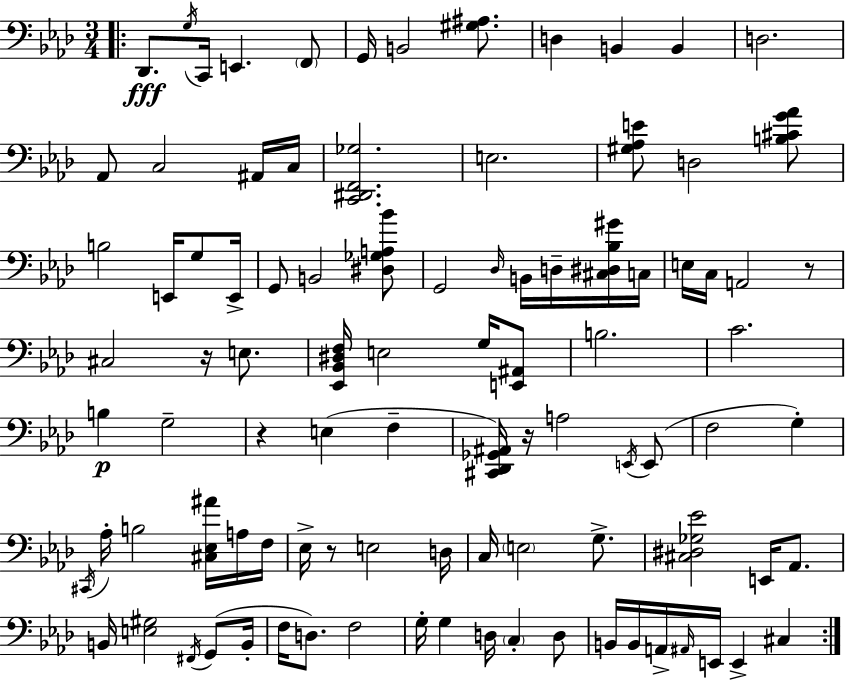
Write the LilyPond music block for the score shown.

{
  \clef bass
  \numericTimeSignature
  \time 3/4
  \key f \minor
  \repeat volta 2 { \bar ".|:" des,8.\fff \acciaccatura { g16 } c,16 e,4. \parenthesize f,8 | g,16 b,2 <gis ais>8. | d4 b,4 b,4 | d2. | \break aes,8 c2 ais,16 c16 | <c, dis, f, ges>2. | e2. | <gis aes e'>8 d2 <b cis' g' aes'>8 | \break b2 e,16 g8 e,16-> | g,8 b,2 <dis ges a bes'>8 | g,2 \grace { des16 } b,16 d16-- <cis dis bes gis'>16 c16 | e16 c16 a,2 r8 | \break cis2 r16 e8. | <ees, bes, dis f>16 e2 g16 <e, ais,>8 | b2. | c'2. | \break b4\p g2-- | r4 e4( f4-- | <cis, des, ges, ais,>16) r16 a2 \acciaccatura { e,16 } e,8( | f2 g4-.) | \break \acciaccatura { cis,16 } aes16-. b2 <cis ees ais'>16 a16 f16 | ees16-> r8 e2 d16 | c16 \parenthesize e2 g8.-> | <cis dis ges ees'>2 e,16 aes,8. | \break b,16 <e gis>2 \acciaccatura { fis,16 }( g,8 b,16-. | f16 d8.) f2 | g16-. g4 d16 \parenthesize c4-. d8 | b,16 b,16 a,16-> \grace { ais,16 } e,16 e,4-> cis4 | \break }
}